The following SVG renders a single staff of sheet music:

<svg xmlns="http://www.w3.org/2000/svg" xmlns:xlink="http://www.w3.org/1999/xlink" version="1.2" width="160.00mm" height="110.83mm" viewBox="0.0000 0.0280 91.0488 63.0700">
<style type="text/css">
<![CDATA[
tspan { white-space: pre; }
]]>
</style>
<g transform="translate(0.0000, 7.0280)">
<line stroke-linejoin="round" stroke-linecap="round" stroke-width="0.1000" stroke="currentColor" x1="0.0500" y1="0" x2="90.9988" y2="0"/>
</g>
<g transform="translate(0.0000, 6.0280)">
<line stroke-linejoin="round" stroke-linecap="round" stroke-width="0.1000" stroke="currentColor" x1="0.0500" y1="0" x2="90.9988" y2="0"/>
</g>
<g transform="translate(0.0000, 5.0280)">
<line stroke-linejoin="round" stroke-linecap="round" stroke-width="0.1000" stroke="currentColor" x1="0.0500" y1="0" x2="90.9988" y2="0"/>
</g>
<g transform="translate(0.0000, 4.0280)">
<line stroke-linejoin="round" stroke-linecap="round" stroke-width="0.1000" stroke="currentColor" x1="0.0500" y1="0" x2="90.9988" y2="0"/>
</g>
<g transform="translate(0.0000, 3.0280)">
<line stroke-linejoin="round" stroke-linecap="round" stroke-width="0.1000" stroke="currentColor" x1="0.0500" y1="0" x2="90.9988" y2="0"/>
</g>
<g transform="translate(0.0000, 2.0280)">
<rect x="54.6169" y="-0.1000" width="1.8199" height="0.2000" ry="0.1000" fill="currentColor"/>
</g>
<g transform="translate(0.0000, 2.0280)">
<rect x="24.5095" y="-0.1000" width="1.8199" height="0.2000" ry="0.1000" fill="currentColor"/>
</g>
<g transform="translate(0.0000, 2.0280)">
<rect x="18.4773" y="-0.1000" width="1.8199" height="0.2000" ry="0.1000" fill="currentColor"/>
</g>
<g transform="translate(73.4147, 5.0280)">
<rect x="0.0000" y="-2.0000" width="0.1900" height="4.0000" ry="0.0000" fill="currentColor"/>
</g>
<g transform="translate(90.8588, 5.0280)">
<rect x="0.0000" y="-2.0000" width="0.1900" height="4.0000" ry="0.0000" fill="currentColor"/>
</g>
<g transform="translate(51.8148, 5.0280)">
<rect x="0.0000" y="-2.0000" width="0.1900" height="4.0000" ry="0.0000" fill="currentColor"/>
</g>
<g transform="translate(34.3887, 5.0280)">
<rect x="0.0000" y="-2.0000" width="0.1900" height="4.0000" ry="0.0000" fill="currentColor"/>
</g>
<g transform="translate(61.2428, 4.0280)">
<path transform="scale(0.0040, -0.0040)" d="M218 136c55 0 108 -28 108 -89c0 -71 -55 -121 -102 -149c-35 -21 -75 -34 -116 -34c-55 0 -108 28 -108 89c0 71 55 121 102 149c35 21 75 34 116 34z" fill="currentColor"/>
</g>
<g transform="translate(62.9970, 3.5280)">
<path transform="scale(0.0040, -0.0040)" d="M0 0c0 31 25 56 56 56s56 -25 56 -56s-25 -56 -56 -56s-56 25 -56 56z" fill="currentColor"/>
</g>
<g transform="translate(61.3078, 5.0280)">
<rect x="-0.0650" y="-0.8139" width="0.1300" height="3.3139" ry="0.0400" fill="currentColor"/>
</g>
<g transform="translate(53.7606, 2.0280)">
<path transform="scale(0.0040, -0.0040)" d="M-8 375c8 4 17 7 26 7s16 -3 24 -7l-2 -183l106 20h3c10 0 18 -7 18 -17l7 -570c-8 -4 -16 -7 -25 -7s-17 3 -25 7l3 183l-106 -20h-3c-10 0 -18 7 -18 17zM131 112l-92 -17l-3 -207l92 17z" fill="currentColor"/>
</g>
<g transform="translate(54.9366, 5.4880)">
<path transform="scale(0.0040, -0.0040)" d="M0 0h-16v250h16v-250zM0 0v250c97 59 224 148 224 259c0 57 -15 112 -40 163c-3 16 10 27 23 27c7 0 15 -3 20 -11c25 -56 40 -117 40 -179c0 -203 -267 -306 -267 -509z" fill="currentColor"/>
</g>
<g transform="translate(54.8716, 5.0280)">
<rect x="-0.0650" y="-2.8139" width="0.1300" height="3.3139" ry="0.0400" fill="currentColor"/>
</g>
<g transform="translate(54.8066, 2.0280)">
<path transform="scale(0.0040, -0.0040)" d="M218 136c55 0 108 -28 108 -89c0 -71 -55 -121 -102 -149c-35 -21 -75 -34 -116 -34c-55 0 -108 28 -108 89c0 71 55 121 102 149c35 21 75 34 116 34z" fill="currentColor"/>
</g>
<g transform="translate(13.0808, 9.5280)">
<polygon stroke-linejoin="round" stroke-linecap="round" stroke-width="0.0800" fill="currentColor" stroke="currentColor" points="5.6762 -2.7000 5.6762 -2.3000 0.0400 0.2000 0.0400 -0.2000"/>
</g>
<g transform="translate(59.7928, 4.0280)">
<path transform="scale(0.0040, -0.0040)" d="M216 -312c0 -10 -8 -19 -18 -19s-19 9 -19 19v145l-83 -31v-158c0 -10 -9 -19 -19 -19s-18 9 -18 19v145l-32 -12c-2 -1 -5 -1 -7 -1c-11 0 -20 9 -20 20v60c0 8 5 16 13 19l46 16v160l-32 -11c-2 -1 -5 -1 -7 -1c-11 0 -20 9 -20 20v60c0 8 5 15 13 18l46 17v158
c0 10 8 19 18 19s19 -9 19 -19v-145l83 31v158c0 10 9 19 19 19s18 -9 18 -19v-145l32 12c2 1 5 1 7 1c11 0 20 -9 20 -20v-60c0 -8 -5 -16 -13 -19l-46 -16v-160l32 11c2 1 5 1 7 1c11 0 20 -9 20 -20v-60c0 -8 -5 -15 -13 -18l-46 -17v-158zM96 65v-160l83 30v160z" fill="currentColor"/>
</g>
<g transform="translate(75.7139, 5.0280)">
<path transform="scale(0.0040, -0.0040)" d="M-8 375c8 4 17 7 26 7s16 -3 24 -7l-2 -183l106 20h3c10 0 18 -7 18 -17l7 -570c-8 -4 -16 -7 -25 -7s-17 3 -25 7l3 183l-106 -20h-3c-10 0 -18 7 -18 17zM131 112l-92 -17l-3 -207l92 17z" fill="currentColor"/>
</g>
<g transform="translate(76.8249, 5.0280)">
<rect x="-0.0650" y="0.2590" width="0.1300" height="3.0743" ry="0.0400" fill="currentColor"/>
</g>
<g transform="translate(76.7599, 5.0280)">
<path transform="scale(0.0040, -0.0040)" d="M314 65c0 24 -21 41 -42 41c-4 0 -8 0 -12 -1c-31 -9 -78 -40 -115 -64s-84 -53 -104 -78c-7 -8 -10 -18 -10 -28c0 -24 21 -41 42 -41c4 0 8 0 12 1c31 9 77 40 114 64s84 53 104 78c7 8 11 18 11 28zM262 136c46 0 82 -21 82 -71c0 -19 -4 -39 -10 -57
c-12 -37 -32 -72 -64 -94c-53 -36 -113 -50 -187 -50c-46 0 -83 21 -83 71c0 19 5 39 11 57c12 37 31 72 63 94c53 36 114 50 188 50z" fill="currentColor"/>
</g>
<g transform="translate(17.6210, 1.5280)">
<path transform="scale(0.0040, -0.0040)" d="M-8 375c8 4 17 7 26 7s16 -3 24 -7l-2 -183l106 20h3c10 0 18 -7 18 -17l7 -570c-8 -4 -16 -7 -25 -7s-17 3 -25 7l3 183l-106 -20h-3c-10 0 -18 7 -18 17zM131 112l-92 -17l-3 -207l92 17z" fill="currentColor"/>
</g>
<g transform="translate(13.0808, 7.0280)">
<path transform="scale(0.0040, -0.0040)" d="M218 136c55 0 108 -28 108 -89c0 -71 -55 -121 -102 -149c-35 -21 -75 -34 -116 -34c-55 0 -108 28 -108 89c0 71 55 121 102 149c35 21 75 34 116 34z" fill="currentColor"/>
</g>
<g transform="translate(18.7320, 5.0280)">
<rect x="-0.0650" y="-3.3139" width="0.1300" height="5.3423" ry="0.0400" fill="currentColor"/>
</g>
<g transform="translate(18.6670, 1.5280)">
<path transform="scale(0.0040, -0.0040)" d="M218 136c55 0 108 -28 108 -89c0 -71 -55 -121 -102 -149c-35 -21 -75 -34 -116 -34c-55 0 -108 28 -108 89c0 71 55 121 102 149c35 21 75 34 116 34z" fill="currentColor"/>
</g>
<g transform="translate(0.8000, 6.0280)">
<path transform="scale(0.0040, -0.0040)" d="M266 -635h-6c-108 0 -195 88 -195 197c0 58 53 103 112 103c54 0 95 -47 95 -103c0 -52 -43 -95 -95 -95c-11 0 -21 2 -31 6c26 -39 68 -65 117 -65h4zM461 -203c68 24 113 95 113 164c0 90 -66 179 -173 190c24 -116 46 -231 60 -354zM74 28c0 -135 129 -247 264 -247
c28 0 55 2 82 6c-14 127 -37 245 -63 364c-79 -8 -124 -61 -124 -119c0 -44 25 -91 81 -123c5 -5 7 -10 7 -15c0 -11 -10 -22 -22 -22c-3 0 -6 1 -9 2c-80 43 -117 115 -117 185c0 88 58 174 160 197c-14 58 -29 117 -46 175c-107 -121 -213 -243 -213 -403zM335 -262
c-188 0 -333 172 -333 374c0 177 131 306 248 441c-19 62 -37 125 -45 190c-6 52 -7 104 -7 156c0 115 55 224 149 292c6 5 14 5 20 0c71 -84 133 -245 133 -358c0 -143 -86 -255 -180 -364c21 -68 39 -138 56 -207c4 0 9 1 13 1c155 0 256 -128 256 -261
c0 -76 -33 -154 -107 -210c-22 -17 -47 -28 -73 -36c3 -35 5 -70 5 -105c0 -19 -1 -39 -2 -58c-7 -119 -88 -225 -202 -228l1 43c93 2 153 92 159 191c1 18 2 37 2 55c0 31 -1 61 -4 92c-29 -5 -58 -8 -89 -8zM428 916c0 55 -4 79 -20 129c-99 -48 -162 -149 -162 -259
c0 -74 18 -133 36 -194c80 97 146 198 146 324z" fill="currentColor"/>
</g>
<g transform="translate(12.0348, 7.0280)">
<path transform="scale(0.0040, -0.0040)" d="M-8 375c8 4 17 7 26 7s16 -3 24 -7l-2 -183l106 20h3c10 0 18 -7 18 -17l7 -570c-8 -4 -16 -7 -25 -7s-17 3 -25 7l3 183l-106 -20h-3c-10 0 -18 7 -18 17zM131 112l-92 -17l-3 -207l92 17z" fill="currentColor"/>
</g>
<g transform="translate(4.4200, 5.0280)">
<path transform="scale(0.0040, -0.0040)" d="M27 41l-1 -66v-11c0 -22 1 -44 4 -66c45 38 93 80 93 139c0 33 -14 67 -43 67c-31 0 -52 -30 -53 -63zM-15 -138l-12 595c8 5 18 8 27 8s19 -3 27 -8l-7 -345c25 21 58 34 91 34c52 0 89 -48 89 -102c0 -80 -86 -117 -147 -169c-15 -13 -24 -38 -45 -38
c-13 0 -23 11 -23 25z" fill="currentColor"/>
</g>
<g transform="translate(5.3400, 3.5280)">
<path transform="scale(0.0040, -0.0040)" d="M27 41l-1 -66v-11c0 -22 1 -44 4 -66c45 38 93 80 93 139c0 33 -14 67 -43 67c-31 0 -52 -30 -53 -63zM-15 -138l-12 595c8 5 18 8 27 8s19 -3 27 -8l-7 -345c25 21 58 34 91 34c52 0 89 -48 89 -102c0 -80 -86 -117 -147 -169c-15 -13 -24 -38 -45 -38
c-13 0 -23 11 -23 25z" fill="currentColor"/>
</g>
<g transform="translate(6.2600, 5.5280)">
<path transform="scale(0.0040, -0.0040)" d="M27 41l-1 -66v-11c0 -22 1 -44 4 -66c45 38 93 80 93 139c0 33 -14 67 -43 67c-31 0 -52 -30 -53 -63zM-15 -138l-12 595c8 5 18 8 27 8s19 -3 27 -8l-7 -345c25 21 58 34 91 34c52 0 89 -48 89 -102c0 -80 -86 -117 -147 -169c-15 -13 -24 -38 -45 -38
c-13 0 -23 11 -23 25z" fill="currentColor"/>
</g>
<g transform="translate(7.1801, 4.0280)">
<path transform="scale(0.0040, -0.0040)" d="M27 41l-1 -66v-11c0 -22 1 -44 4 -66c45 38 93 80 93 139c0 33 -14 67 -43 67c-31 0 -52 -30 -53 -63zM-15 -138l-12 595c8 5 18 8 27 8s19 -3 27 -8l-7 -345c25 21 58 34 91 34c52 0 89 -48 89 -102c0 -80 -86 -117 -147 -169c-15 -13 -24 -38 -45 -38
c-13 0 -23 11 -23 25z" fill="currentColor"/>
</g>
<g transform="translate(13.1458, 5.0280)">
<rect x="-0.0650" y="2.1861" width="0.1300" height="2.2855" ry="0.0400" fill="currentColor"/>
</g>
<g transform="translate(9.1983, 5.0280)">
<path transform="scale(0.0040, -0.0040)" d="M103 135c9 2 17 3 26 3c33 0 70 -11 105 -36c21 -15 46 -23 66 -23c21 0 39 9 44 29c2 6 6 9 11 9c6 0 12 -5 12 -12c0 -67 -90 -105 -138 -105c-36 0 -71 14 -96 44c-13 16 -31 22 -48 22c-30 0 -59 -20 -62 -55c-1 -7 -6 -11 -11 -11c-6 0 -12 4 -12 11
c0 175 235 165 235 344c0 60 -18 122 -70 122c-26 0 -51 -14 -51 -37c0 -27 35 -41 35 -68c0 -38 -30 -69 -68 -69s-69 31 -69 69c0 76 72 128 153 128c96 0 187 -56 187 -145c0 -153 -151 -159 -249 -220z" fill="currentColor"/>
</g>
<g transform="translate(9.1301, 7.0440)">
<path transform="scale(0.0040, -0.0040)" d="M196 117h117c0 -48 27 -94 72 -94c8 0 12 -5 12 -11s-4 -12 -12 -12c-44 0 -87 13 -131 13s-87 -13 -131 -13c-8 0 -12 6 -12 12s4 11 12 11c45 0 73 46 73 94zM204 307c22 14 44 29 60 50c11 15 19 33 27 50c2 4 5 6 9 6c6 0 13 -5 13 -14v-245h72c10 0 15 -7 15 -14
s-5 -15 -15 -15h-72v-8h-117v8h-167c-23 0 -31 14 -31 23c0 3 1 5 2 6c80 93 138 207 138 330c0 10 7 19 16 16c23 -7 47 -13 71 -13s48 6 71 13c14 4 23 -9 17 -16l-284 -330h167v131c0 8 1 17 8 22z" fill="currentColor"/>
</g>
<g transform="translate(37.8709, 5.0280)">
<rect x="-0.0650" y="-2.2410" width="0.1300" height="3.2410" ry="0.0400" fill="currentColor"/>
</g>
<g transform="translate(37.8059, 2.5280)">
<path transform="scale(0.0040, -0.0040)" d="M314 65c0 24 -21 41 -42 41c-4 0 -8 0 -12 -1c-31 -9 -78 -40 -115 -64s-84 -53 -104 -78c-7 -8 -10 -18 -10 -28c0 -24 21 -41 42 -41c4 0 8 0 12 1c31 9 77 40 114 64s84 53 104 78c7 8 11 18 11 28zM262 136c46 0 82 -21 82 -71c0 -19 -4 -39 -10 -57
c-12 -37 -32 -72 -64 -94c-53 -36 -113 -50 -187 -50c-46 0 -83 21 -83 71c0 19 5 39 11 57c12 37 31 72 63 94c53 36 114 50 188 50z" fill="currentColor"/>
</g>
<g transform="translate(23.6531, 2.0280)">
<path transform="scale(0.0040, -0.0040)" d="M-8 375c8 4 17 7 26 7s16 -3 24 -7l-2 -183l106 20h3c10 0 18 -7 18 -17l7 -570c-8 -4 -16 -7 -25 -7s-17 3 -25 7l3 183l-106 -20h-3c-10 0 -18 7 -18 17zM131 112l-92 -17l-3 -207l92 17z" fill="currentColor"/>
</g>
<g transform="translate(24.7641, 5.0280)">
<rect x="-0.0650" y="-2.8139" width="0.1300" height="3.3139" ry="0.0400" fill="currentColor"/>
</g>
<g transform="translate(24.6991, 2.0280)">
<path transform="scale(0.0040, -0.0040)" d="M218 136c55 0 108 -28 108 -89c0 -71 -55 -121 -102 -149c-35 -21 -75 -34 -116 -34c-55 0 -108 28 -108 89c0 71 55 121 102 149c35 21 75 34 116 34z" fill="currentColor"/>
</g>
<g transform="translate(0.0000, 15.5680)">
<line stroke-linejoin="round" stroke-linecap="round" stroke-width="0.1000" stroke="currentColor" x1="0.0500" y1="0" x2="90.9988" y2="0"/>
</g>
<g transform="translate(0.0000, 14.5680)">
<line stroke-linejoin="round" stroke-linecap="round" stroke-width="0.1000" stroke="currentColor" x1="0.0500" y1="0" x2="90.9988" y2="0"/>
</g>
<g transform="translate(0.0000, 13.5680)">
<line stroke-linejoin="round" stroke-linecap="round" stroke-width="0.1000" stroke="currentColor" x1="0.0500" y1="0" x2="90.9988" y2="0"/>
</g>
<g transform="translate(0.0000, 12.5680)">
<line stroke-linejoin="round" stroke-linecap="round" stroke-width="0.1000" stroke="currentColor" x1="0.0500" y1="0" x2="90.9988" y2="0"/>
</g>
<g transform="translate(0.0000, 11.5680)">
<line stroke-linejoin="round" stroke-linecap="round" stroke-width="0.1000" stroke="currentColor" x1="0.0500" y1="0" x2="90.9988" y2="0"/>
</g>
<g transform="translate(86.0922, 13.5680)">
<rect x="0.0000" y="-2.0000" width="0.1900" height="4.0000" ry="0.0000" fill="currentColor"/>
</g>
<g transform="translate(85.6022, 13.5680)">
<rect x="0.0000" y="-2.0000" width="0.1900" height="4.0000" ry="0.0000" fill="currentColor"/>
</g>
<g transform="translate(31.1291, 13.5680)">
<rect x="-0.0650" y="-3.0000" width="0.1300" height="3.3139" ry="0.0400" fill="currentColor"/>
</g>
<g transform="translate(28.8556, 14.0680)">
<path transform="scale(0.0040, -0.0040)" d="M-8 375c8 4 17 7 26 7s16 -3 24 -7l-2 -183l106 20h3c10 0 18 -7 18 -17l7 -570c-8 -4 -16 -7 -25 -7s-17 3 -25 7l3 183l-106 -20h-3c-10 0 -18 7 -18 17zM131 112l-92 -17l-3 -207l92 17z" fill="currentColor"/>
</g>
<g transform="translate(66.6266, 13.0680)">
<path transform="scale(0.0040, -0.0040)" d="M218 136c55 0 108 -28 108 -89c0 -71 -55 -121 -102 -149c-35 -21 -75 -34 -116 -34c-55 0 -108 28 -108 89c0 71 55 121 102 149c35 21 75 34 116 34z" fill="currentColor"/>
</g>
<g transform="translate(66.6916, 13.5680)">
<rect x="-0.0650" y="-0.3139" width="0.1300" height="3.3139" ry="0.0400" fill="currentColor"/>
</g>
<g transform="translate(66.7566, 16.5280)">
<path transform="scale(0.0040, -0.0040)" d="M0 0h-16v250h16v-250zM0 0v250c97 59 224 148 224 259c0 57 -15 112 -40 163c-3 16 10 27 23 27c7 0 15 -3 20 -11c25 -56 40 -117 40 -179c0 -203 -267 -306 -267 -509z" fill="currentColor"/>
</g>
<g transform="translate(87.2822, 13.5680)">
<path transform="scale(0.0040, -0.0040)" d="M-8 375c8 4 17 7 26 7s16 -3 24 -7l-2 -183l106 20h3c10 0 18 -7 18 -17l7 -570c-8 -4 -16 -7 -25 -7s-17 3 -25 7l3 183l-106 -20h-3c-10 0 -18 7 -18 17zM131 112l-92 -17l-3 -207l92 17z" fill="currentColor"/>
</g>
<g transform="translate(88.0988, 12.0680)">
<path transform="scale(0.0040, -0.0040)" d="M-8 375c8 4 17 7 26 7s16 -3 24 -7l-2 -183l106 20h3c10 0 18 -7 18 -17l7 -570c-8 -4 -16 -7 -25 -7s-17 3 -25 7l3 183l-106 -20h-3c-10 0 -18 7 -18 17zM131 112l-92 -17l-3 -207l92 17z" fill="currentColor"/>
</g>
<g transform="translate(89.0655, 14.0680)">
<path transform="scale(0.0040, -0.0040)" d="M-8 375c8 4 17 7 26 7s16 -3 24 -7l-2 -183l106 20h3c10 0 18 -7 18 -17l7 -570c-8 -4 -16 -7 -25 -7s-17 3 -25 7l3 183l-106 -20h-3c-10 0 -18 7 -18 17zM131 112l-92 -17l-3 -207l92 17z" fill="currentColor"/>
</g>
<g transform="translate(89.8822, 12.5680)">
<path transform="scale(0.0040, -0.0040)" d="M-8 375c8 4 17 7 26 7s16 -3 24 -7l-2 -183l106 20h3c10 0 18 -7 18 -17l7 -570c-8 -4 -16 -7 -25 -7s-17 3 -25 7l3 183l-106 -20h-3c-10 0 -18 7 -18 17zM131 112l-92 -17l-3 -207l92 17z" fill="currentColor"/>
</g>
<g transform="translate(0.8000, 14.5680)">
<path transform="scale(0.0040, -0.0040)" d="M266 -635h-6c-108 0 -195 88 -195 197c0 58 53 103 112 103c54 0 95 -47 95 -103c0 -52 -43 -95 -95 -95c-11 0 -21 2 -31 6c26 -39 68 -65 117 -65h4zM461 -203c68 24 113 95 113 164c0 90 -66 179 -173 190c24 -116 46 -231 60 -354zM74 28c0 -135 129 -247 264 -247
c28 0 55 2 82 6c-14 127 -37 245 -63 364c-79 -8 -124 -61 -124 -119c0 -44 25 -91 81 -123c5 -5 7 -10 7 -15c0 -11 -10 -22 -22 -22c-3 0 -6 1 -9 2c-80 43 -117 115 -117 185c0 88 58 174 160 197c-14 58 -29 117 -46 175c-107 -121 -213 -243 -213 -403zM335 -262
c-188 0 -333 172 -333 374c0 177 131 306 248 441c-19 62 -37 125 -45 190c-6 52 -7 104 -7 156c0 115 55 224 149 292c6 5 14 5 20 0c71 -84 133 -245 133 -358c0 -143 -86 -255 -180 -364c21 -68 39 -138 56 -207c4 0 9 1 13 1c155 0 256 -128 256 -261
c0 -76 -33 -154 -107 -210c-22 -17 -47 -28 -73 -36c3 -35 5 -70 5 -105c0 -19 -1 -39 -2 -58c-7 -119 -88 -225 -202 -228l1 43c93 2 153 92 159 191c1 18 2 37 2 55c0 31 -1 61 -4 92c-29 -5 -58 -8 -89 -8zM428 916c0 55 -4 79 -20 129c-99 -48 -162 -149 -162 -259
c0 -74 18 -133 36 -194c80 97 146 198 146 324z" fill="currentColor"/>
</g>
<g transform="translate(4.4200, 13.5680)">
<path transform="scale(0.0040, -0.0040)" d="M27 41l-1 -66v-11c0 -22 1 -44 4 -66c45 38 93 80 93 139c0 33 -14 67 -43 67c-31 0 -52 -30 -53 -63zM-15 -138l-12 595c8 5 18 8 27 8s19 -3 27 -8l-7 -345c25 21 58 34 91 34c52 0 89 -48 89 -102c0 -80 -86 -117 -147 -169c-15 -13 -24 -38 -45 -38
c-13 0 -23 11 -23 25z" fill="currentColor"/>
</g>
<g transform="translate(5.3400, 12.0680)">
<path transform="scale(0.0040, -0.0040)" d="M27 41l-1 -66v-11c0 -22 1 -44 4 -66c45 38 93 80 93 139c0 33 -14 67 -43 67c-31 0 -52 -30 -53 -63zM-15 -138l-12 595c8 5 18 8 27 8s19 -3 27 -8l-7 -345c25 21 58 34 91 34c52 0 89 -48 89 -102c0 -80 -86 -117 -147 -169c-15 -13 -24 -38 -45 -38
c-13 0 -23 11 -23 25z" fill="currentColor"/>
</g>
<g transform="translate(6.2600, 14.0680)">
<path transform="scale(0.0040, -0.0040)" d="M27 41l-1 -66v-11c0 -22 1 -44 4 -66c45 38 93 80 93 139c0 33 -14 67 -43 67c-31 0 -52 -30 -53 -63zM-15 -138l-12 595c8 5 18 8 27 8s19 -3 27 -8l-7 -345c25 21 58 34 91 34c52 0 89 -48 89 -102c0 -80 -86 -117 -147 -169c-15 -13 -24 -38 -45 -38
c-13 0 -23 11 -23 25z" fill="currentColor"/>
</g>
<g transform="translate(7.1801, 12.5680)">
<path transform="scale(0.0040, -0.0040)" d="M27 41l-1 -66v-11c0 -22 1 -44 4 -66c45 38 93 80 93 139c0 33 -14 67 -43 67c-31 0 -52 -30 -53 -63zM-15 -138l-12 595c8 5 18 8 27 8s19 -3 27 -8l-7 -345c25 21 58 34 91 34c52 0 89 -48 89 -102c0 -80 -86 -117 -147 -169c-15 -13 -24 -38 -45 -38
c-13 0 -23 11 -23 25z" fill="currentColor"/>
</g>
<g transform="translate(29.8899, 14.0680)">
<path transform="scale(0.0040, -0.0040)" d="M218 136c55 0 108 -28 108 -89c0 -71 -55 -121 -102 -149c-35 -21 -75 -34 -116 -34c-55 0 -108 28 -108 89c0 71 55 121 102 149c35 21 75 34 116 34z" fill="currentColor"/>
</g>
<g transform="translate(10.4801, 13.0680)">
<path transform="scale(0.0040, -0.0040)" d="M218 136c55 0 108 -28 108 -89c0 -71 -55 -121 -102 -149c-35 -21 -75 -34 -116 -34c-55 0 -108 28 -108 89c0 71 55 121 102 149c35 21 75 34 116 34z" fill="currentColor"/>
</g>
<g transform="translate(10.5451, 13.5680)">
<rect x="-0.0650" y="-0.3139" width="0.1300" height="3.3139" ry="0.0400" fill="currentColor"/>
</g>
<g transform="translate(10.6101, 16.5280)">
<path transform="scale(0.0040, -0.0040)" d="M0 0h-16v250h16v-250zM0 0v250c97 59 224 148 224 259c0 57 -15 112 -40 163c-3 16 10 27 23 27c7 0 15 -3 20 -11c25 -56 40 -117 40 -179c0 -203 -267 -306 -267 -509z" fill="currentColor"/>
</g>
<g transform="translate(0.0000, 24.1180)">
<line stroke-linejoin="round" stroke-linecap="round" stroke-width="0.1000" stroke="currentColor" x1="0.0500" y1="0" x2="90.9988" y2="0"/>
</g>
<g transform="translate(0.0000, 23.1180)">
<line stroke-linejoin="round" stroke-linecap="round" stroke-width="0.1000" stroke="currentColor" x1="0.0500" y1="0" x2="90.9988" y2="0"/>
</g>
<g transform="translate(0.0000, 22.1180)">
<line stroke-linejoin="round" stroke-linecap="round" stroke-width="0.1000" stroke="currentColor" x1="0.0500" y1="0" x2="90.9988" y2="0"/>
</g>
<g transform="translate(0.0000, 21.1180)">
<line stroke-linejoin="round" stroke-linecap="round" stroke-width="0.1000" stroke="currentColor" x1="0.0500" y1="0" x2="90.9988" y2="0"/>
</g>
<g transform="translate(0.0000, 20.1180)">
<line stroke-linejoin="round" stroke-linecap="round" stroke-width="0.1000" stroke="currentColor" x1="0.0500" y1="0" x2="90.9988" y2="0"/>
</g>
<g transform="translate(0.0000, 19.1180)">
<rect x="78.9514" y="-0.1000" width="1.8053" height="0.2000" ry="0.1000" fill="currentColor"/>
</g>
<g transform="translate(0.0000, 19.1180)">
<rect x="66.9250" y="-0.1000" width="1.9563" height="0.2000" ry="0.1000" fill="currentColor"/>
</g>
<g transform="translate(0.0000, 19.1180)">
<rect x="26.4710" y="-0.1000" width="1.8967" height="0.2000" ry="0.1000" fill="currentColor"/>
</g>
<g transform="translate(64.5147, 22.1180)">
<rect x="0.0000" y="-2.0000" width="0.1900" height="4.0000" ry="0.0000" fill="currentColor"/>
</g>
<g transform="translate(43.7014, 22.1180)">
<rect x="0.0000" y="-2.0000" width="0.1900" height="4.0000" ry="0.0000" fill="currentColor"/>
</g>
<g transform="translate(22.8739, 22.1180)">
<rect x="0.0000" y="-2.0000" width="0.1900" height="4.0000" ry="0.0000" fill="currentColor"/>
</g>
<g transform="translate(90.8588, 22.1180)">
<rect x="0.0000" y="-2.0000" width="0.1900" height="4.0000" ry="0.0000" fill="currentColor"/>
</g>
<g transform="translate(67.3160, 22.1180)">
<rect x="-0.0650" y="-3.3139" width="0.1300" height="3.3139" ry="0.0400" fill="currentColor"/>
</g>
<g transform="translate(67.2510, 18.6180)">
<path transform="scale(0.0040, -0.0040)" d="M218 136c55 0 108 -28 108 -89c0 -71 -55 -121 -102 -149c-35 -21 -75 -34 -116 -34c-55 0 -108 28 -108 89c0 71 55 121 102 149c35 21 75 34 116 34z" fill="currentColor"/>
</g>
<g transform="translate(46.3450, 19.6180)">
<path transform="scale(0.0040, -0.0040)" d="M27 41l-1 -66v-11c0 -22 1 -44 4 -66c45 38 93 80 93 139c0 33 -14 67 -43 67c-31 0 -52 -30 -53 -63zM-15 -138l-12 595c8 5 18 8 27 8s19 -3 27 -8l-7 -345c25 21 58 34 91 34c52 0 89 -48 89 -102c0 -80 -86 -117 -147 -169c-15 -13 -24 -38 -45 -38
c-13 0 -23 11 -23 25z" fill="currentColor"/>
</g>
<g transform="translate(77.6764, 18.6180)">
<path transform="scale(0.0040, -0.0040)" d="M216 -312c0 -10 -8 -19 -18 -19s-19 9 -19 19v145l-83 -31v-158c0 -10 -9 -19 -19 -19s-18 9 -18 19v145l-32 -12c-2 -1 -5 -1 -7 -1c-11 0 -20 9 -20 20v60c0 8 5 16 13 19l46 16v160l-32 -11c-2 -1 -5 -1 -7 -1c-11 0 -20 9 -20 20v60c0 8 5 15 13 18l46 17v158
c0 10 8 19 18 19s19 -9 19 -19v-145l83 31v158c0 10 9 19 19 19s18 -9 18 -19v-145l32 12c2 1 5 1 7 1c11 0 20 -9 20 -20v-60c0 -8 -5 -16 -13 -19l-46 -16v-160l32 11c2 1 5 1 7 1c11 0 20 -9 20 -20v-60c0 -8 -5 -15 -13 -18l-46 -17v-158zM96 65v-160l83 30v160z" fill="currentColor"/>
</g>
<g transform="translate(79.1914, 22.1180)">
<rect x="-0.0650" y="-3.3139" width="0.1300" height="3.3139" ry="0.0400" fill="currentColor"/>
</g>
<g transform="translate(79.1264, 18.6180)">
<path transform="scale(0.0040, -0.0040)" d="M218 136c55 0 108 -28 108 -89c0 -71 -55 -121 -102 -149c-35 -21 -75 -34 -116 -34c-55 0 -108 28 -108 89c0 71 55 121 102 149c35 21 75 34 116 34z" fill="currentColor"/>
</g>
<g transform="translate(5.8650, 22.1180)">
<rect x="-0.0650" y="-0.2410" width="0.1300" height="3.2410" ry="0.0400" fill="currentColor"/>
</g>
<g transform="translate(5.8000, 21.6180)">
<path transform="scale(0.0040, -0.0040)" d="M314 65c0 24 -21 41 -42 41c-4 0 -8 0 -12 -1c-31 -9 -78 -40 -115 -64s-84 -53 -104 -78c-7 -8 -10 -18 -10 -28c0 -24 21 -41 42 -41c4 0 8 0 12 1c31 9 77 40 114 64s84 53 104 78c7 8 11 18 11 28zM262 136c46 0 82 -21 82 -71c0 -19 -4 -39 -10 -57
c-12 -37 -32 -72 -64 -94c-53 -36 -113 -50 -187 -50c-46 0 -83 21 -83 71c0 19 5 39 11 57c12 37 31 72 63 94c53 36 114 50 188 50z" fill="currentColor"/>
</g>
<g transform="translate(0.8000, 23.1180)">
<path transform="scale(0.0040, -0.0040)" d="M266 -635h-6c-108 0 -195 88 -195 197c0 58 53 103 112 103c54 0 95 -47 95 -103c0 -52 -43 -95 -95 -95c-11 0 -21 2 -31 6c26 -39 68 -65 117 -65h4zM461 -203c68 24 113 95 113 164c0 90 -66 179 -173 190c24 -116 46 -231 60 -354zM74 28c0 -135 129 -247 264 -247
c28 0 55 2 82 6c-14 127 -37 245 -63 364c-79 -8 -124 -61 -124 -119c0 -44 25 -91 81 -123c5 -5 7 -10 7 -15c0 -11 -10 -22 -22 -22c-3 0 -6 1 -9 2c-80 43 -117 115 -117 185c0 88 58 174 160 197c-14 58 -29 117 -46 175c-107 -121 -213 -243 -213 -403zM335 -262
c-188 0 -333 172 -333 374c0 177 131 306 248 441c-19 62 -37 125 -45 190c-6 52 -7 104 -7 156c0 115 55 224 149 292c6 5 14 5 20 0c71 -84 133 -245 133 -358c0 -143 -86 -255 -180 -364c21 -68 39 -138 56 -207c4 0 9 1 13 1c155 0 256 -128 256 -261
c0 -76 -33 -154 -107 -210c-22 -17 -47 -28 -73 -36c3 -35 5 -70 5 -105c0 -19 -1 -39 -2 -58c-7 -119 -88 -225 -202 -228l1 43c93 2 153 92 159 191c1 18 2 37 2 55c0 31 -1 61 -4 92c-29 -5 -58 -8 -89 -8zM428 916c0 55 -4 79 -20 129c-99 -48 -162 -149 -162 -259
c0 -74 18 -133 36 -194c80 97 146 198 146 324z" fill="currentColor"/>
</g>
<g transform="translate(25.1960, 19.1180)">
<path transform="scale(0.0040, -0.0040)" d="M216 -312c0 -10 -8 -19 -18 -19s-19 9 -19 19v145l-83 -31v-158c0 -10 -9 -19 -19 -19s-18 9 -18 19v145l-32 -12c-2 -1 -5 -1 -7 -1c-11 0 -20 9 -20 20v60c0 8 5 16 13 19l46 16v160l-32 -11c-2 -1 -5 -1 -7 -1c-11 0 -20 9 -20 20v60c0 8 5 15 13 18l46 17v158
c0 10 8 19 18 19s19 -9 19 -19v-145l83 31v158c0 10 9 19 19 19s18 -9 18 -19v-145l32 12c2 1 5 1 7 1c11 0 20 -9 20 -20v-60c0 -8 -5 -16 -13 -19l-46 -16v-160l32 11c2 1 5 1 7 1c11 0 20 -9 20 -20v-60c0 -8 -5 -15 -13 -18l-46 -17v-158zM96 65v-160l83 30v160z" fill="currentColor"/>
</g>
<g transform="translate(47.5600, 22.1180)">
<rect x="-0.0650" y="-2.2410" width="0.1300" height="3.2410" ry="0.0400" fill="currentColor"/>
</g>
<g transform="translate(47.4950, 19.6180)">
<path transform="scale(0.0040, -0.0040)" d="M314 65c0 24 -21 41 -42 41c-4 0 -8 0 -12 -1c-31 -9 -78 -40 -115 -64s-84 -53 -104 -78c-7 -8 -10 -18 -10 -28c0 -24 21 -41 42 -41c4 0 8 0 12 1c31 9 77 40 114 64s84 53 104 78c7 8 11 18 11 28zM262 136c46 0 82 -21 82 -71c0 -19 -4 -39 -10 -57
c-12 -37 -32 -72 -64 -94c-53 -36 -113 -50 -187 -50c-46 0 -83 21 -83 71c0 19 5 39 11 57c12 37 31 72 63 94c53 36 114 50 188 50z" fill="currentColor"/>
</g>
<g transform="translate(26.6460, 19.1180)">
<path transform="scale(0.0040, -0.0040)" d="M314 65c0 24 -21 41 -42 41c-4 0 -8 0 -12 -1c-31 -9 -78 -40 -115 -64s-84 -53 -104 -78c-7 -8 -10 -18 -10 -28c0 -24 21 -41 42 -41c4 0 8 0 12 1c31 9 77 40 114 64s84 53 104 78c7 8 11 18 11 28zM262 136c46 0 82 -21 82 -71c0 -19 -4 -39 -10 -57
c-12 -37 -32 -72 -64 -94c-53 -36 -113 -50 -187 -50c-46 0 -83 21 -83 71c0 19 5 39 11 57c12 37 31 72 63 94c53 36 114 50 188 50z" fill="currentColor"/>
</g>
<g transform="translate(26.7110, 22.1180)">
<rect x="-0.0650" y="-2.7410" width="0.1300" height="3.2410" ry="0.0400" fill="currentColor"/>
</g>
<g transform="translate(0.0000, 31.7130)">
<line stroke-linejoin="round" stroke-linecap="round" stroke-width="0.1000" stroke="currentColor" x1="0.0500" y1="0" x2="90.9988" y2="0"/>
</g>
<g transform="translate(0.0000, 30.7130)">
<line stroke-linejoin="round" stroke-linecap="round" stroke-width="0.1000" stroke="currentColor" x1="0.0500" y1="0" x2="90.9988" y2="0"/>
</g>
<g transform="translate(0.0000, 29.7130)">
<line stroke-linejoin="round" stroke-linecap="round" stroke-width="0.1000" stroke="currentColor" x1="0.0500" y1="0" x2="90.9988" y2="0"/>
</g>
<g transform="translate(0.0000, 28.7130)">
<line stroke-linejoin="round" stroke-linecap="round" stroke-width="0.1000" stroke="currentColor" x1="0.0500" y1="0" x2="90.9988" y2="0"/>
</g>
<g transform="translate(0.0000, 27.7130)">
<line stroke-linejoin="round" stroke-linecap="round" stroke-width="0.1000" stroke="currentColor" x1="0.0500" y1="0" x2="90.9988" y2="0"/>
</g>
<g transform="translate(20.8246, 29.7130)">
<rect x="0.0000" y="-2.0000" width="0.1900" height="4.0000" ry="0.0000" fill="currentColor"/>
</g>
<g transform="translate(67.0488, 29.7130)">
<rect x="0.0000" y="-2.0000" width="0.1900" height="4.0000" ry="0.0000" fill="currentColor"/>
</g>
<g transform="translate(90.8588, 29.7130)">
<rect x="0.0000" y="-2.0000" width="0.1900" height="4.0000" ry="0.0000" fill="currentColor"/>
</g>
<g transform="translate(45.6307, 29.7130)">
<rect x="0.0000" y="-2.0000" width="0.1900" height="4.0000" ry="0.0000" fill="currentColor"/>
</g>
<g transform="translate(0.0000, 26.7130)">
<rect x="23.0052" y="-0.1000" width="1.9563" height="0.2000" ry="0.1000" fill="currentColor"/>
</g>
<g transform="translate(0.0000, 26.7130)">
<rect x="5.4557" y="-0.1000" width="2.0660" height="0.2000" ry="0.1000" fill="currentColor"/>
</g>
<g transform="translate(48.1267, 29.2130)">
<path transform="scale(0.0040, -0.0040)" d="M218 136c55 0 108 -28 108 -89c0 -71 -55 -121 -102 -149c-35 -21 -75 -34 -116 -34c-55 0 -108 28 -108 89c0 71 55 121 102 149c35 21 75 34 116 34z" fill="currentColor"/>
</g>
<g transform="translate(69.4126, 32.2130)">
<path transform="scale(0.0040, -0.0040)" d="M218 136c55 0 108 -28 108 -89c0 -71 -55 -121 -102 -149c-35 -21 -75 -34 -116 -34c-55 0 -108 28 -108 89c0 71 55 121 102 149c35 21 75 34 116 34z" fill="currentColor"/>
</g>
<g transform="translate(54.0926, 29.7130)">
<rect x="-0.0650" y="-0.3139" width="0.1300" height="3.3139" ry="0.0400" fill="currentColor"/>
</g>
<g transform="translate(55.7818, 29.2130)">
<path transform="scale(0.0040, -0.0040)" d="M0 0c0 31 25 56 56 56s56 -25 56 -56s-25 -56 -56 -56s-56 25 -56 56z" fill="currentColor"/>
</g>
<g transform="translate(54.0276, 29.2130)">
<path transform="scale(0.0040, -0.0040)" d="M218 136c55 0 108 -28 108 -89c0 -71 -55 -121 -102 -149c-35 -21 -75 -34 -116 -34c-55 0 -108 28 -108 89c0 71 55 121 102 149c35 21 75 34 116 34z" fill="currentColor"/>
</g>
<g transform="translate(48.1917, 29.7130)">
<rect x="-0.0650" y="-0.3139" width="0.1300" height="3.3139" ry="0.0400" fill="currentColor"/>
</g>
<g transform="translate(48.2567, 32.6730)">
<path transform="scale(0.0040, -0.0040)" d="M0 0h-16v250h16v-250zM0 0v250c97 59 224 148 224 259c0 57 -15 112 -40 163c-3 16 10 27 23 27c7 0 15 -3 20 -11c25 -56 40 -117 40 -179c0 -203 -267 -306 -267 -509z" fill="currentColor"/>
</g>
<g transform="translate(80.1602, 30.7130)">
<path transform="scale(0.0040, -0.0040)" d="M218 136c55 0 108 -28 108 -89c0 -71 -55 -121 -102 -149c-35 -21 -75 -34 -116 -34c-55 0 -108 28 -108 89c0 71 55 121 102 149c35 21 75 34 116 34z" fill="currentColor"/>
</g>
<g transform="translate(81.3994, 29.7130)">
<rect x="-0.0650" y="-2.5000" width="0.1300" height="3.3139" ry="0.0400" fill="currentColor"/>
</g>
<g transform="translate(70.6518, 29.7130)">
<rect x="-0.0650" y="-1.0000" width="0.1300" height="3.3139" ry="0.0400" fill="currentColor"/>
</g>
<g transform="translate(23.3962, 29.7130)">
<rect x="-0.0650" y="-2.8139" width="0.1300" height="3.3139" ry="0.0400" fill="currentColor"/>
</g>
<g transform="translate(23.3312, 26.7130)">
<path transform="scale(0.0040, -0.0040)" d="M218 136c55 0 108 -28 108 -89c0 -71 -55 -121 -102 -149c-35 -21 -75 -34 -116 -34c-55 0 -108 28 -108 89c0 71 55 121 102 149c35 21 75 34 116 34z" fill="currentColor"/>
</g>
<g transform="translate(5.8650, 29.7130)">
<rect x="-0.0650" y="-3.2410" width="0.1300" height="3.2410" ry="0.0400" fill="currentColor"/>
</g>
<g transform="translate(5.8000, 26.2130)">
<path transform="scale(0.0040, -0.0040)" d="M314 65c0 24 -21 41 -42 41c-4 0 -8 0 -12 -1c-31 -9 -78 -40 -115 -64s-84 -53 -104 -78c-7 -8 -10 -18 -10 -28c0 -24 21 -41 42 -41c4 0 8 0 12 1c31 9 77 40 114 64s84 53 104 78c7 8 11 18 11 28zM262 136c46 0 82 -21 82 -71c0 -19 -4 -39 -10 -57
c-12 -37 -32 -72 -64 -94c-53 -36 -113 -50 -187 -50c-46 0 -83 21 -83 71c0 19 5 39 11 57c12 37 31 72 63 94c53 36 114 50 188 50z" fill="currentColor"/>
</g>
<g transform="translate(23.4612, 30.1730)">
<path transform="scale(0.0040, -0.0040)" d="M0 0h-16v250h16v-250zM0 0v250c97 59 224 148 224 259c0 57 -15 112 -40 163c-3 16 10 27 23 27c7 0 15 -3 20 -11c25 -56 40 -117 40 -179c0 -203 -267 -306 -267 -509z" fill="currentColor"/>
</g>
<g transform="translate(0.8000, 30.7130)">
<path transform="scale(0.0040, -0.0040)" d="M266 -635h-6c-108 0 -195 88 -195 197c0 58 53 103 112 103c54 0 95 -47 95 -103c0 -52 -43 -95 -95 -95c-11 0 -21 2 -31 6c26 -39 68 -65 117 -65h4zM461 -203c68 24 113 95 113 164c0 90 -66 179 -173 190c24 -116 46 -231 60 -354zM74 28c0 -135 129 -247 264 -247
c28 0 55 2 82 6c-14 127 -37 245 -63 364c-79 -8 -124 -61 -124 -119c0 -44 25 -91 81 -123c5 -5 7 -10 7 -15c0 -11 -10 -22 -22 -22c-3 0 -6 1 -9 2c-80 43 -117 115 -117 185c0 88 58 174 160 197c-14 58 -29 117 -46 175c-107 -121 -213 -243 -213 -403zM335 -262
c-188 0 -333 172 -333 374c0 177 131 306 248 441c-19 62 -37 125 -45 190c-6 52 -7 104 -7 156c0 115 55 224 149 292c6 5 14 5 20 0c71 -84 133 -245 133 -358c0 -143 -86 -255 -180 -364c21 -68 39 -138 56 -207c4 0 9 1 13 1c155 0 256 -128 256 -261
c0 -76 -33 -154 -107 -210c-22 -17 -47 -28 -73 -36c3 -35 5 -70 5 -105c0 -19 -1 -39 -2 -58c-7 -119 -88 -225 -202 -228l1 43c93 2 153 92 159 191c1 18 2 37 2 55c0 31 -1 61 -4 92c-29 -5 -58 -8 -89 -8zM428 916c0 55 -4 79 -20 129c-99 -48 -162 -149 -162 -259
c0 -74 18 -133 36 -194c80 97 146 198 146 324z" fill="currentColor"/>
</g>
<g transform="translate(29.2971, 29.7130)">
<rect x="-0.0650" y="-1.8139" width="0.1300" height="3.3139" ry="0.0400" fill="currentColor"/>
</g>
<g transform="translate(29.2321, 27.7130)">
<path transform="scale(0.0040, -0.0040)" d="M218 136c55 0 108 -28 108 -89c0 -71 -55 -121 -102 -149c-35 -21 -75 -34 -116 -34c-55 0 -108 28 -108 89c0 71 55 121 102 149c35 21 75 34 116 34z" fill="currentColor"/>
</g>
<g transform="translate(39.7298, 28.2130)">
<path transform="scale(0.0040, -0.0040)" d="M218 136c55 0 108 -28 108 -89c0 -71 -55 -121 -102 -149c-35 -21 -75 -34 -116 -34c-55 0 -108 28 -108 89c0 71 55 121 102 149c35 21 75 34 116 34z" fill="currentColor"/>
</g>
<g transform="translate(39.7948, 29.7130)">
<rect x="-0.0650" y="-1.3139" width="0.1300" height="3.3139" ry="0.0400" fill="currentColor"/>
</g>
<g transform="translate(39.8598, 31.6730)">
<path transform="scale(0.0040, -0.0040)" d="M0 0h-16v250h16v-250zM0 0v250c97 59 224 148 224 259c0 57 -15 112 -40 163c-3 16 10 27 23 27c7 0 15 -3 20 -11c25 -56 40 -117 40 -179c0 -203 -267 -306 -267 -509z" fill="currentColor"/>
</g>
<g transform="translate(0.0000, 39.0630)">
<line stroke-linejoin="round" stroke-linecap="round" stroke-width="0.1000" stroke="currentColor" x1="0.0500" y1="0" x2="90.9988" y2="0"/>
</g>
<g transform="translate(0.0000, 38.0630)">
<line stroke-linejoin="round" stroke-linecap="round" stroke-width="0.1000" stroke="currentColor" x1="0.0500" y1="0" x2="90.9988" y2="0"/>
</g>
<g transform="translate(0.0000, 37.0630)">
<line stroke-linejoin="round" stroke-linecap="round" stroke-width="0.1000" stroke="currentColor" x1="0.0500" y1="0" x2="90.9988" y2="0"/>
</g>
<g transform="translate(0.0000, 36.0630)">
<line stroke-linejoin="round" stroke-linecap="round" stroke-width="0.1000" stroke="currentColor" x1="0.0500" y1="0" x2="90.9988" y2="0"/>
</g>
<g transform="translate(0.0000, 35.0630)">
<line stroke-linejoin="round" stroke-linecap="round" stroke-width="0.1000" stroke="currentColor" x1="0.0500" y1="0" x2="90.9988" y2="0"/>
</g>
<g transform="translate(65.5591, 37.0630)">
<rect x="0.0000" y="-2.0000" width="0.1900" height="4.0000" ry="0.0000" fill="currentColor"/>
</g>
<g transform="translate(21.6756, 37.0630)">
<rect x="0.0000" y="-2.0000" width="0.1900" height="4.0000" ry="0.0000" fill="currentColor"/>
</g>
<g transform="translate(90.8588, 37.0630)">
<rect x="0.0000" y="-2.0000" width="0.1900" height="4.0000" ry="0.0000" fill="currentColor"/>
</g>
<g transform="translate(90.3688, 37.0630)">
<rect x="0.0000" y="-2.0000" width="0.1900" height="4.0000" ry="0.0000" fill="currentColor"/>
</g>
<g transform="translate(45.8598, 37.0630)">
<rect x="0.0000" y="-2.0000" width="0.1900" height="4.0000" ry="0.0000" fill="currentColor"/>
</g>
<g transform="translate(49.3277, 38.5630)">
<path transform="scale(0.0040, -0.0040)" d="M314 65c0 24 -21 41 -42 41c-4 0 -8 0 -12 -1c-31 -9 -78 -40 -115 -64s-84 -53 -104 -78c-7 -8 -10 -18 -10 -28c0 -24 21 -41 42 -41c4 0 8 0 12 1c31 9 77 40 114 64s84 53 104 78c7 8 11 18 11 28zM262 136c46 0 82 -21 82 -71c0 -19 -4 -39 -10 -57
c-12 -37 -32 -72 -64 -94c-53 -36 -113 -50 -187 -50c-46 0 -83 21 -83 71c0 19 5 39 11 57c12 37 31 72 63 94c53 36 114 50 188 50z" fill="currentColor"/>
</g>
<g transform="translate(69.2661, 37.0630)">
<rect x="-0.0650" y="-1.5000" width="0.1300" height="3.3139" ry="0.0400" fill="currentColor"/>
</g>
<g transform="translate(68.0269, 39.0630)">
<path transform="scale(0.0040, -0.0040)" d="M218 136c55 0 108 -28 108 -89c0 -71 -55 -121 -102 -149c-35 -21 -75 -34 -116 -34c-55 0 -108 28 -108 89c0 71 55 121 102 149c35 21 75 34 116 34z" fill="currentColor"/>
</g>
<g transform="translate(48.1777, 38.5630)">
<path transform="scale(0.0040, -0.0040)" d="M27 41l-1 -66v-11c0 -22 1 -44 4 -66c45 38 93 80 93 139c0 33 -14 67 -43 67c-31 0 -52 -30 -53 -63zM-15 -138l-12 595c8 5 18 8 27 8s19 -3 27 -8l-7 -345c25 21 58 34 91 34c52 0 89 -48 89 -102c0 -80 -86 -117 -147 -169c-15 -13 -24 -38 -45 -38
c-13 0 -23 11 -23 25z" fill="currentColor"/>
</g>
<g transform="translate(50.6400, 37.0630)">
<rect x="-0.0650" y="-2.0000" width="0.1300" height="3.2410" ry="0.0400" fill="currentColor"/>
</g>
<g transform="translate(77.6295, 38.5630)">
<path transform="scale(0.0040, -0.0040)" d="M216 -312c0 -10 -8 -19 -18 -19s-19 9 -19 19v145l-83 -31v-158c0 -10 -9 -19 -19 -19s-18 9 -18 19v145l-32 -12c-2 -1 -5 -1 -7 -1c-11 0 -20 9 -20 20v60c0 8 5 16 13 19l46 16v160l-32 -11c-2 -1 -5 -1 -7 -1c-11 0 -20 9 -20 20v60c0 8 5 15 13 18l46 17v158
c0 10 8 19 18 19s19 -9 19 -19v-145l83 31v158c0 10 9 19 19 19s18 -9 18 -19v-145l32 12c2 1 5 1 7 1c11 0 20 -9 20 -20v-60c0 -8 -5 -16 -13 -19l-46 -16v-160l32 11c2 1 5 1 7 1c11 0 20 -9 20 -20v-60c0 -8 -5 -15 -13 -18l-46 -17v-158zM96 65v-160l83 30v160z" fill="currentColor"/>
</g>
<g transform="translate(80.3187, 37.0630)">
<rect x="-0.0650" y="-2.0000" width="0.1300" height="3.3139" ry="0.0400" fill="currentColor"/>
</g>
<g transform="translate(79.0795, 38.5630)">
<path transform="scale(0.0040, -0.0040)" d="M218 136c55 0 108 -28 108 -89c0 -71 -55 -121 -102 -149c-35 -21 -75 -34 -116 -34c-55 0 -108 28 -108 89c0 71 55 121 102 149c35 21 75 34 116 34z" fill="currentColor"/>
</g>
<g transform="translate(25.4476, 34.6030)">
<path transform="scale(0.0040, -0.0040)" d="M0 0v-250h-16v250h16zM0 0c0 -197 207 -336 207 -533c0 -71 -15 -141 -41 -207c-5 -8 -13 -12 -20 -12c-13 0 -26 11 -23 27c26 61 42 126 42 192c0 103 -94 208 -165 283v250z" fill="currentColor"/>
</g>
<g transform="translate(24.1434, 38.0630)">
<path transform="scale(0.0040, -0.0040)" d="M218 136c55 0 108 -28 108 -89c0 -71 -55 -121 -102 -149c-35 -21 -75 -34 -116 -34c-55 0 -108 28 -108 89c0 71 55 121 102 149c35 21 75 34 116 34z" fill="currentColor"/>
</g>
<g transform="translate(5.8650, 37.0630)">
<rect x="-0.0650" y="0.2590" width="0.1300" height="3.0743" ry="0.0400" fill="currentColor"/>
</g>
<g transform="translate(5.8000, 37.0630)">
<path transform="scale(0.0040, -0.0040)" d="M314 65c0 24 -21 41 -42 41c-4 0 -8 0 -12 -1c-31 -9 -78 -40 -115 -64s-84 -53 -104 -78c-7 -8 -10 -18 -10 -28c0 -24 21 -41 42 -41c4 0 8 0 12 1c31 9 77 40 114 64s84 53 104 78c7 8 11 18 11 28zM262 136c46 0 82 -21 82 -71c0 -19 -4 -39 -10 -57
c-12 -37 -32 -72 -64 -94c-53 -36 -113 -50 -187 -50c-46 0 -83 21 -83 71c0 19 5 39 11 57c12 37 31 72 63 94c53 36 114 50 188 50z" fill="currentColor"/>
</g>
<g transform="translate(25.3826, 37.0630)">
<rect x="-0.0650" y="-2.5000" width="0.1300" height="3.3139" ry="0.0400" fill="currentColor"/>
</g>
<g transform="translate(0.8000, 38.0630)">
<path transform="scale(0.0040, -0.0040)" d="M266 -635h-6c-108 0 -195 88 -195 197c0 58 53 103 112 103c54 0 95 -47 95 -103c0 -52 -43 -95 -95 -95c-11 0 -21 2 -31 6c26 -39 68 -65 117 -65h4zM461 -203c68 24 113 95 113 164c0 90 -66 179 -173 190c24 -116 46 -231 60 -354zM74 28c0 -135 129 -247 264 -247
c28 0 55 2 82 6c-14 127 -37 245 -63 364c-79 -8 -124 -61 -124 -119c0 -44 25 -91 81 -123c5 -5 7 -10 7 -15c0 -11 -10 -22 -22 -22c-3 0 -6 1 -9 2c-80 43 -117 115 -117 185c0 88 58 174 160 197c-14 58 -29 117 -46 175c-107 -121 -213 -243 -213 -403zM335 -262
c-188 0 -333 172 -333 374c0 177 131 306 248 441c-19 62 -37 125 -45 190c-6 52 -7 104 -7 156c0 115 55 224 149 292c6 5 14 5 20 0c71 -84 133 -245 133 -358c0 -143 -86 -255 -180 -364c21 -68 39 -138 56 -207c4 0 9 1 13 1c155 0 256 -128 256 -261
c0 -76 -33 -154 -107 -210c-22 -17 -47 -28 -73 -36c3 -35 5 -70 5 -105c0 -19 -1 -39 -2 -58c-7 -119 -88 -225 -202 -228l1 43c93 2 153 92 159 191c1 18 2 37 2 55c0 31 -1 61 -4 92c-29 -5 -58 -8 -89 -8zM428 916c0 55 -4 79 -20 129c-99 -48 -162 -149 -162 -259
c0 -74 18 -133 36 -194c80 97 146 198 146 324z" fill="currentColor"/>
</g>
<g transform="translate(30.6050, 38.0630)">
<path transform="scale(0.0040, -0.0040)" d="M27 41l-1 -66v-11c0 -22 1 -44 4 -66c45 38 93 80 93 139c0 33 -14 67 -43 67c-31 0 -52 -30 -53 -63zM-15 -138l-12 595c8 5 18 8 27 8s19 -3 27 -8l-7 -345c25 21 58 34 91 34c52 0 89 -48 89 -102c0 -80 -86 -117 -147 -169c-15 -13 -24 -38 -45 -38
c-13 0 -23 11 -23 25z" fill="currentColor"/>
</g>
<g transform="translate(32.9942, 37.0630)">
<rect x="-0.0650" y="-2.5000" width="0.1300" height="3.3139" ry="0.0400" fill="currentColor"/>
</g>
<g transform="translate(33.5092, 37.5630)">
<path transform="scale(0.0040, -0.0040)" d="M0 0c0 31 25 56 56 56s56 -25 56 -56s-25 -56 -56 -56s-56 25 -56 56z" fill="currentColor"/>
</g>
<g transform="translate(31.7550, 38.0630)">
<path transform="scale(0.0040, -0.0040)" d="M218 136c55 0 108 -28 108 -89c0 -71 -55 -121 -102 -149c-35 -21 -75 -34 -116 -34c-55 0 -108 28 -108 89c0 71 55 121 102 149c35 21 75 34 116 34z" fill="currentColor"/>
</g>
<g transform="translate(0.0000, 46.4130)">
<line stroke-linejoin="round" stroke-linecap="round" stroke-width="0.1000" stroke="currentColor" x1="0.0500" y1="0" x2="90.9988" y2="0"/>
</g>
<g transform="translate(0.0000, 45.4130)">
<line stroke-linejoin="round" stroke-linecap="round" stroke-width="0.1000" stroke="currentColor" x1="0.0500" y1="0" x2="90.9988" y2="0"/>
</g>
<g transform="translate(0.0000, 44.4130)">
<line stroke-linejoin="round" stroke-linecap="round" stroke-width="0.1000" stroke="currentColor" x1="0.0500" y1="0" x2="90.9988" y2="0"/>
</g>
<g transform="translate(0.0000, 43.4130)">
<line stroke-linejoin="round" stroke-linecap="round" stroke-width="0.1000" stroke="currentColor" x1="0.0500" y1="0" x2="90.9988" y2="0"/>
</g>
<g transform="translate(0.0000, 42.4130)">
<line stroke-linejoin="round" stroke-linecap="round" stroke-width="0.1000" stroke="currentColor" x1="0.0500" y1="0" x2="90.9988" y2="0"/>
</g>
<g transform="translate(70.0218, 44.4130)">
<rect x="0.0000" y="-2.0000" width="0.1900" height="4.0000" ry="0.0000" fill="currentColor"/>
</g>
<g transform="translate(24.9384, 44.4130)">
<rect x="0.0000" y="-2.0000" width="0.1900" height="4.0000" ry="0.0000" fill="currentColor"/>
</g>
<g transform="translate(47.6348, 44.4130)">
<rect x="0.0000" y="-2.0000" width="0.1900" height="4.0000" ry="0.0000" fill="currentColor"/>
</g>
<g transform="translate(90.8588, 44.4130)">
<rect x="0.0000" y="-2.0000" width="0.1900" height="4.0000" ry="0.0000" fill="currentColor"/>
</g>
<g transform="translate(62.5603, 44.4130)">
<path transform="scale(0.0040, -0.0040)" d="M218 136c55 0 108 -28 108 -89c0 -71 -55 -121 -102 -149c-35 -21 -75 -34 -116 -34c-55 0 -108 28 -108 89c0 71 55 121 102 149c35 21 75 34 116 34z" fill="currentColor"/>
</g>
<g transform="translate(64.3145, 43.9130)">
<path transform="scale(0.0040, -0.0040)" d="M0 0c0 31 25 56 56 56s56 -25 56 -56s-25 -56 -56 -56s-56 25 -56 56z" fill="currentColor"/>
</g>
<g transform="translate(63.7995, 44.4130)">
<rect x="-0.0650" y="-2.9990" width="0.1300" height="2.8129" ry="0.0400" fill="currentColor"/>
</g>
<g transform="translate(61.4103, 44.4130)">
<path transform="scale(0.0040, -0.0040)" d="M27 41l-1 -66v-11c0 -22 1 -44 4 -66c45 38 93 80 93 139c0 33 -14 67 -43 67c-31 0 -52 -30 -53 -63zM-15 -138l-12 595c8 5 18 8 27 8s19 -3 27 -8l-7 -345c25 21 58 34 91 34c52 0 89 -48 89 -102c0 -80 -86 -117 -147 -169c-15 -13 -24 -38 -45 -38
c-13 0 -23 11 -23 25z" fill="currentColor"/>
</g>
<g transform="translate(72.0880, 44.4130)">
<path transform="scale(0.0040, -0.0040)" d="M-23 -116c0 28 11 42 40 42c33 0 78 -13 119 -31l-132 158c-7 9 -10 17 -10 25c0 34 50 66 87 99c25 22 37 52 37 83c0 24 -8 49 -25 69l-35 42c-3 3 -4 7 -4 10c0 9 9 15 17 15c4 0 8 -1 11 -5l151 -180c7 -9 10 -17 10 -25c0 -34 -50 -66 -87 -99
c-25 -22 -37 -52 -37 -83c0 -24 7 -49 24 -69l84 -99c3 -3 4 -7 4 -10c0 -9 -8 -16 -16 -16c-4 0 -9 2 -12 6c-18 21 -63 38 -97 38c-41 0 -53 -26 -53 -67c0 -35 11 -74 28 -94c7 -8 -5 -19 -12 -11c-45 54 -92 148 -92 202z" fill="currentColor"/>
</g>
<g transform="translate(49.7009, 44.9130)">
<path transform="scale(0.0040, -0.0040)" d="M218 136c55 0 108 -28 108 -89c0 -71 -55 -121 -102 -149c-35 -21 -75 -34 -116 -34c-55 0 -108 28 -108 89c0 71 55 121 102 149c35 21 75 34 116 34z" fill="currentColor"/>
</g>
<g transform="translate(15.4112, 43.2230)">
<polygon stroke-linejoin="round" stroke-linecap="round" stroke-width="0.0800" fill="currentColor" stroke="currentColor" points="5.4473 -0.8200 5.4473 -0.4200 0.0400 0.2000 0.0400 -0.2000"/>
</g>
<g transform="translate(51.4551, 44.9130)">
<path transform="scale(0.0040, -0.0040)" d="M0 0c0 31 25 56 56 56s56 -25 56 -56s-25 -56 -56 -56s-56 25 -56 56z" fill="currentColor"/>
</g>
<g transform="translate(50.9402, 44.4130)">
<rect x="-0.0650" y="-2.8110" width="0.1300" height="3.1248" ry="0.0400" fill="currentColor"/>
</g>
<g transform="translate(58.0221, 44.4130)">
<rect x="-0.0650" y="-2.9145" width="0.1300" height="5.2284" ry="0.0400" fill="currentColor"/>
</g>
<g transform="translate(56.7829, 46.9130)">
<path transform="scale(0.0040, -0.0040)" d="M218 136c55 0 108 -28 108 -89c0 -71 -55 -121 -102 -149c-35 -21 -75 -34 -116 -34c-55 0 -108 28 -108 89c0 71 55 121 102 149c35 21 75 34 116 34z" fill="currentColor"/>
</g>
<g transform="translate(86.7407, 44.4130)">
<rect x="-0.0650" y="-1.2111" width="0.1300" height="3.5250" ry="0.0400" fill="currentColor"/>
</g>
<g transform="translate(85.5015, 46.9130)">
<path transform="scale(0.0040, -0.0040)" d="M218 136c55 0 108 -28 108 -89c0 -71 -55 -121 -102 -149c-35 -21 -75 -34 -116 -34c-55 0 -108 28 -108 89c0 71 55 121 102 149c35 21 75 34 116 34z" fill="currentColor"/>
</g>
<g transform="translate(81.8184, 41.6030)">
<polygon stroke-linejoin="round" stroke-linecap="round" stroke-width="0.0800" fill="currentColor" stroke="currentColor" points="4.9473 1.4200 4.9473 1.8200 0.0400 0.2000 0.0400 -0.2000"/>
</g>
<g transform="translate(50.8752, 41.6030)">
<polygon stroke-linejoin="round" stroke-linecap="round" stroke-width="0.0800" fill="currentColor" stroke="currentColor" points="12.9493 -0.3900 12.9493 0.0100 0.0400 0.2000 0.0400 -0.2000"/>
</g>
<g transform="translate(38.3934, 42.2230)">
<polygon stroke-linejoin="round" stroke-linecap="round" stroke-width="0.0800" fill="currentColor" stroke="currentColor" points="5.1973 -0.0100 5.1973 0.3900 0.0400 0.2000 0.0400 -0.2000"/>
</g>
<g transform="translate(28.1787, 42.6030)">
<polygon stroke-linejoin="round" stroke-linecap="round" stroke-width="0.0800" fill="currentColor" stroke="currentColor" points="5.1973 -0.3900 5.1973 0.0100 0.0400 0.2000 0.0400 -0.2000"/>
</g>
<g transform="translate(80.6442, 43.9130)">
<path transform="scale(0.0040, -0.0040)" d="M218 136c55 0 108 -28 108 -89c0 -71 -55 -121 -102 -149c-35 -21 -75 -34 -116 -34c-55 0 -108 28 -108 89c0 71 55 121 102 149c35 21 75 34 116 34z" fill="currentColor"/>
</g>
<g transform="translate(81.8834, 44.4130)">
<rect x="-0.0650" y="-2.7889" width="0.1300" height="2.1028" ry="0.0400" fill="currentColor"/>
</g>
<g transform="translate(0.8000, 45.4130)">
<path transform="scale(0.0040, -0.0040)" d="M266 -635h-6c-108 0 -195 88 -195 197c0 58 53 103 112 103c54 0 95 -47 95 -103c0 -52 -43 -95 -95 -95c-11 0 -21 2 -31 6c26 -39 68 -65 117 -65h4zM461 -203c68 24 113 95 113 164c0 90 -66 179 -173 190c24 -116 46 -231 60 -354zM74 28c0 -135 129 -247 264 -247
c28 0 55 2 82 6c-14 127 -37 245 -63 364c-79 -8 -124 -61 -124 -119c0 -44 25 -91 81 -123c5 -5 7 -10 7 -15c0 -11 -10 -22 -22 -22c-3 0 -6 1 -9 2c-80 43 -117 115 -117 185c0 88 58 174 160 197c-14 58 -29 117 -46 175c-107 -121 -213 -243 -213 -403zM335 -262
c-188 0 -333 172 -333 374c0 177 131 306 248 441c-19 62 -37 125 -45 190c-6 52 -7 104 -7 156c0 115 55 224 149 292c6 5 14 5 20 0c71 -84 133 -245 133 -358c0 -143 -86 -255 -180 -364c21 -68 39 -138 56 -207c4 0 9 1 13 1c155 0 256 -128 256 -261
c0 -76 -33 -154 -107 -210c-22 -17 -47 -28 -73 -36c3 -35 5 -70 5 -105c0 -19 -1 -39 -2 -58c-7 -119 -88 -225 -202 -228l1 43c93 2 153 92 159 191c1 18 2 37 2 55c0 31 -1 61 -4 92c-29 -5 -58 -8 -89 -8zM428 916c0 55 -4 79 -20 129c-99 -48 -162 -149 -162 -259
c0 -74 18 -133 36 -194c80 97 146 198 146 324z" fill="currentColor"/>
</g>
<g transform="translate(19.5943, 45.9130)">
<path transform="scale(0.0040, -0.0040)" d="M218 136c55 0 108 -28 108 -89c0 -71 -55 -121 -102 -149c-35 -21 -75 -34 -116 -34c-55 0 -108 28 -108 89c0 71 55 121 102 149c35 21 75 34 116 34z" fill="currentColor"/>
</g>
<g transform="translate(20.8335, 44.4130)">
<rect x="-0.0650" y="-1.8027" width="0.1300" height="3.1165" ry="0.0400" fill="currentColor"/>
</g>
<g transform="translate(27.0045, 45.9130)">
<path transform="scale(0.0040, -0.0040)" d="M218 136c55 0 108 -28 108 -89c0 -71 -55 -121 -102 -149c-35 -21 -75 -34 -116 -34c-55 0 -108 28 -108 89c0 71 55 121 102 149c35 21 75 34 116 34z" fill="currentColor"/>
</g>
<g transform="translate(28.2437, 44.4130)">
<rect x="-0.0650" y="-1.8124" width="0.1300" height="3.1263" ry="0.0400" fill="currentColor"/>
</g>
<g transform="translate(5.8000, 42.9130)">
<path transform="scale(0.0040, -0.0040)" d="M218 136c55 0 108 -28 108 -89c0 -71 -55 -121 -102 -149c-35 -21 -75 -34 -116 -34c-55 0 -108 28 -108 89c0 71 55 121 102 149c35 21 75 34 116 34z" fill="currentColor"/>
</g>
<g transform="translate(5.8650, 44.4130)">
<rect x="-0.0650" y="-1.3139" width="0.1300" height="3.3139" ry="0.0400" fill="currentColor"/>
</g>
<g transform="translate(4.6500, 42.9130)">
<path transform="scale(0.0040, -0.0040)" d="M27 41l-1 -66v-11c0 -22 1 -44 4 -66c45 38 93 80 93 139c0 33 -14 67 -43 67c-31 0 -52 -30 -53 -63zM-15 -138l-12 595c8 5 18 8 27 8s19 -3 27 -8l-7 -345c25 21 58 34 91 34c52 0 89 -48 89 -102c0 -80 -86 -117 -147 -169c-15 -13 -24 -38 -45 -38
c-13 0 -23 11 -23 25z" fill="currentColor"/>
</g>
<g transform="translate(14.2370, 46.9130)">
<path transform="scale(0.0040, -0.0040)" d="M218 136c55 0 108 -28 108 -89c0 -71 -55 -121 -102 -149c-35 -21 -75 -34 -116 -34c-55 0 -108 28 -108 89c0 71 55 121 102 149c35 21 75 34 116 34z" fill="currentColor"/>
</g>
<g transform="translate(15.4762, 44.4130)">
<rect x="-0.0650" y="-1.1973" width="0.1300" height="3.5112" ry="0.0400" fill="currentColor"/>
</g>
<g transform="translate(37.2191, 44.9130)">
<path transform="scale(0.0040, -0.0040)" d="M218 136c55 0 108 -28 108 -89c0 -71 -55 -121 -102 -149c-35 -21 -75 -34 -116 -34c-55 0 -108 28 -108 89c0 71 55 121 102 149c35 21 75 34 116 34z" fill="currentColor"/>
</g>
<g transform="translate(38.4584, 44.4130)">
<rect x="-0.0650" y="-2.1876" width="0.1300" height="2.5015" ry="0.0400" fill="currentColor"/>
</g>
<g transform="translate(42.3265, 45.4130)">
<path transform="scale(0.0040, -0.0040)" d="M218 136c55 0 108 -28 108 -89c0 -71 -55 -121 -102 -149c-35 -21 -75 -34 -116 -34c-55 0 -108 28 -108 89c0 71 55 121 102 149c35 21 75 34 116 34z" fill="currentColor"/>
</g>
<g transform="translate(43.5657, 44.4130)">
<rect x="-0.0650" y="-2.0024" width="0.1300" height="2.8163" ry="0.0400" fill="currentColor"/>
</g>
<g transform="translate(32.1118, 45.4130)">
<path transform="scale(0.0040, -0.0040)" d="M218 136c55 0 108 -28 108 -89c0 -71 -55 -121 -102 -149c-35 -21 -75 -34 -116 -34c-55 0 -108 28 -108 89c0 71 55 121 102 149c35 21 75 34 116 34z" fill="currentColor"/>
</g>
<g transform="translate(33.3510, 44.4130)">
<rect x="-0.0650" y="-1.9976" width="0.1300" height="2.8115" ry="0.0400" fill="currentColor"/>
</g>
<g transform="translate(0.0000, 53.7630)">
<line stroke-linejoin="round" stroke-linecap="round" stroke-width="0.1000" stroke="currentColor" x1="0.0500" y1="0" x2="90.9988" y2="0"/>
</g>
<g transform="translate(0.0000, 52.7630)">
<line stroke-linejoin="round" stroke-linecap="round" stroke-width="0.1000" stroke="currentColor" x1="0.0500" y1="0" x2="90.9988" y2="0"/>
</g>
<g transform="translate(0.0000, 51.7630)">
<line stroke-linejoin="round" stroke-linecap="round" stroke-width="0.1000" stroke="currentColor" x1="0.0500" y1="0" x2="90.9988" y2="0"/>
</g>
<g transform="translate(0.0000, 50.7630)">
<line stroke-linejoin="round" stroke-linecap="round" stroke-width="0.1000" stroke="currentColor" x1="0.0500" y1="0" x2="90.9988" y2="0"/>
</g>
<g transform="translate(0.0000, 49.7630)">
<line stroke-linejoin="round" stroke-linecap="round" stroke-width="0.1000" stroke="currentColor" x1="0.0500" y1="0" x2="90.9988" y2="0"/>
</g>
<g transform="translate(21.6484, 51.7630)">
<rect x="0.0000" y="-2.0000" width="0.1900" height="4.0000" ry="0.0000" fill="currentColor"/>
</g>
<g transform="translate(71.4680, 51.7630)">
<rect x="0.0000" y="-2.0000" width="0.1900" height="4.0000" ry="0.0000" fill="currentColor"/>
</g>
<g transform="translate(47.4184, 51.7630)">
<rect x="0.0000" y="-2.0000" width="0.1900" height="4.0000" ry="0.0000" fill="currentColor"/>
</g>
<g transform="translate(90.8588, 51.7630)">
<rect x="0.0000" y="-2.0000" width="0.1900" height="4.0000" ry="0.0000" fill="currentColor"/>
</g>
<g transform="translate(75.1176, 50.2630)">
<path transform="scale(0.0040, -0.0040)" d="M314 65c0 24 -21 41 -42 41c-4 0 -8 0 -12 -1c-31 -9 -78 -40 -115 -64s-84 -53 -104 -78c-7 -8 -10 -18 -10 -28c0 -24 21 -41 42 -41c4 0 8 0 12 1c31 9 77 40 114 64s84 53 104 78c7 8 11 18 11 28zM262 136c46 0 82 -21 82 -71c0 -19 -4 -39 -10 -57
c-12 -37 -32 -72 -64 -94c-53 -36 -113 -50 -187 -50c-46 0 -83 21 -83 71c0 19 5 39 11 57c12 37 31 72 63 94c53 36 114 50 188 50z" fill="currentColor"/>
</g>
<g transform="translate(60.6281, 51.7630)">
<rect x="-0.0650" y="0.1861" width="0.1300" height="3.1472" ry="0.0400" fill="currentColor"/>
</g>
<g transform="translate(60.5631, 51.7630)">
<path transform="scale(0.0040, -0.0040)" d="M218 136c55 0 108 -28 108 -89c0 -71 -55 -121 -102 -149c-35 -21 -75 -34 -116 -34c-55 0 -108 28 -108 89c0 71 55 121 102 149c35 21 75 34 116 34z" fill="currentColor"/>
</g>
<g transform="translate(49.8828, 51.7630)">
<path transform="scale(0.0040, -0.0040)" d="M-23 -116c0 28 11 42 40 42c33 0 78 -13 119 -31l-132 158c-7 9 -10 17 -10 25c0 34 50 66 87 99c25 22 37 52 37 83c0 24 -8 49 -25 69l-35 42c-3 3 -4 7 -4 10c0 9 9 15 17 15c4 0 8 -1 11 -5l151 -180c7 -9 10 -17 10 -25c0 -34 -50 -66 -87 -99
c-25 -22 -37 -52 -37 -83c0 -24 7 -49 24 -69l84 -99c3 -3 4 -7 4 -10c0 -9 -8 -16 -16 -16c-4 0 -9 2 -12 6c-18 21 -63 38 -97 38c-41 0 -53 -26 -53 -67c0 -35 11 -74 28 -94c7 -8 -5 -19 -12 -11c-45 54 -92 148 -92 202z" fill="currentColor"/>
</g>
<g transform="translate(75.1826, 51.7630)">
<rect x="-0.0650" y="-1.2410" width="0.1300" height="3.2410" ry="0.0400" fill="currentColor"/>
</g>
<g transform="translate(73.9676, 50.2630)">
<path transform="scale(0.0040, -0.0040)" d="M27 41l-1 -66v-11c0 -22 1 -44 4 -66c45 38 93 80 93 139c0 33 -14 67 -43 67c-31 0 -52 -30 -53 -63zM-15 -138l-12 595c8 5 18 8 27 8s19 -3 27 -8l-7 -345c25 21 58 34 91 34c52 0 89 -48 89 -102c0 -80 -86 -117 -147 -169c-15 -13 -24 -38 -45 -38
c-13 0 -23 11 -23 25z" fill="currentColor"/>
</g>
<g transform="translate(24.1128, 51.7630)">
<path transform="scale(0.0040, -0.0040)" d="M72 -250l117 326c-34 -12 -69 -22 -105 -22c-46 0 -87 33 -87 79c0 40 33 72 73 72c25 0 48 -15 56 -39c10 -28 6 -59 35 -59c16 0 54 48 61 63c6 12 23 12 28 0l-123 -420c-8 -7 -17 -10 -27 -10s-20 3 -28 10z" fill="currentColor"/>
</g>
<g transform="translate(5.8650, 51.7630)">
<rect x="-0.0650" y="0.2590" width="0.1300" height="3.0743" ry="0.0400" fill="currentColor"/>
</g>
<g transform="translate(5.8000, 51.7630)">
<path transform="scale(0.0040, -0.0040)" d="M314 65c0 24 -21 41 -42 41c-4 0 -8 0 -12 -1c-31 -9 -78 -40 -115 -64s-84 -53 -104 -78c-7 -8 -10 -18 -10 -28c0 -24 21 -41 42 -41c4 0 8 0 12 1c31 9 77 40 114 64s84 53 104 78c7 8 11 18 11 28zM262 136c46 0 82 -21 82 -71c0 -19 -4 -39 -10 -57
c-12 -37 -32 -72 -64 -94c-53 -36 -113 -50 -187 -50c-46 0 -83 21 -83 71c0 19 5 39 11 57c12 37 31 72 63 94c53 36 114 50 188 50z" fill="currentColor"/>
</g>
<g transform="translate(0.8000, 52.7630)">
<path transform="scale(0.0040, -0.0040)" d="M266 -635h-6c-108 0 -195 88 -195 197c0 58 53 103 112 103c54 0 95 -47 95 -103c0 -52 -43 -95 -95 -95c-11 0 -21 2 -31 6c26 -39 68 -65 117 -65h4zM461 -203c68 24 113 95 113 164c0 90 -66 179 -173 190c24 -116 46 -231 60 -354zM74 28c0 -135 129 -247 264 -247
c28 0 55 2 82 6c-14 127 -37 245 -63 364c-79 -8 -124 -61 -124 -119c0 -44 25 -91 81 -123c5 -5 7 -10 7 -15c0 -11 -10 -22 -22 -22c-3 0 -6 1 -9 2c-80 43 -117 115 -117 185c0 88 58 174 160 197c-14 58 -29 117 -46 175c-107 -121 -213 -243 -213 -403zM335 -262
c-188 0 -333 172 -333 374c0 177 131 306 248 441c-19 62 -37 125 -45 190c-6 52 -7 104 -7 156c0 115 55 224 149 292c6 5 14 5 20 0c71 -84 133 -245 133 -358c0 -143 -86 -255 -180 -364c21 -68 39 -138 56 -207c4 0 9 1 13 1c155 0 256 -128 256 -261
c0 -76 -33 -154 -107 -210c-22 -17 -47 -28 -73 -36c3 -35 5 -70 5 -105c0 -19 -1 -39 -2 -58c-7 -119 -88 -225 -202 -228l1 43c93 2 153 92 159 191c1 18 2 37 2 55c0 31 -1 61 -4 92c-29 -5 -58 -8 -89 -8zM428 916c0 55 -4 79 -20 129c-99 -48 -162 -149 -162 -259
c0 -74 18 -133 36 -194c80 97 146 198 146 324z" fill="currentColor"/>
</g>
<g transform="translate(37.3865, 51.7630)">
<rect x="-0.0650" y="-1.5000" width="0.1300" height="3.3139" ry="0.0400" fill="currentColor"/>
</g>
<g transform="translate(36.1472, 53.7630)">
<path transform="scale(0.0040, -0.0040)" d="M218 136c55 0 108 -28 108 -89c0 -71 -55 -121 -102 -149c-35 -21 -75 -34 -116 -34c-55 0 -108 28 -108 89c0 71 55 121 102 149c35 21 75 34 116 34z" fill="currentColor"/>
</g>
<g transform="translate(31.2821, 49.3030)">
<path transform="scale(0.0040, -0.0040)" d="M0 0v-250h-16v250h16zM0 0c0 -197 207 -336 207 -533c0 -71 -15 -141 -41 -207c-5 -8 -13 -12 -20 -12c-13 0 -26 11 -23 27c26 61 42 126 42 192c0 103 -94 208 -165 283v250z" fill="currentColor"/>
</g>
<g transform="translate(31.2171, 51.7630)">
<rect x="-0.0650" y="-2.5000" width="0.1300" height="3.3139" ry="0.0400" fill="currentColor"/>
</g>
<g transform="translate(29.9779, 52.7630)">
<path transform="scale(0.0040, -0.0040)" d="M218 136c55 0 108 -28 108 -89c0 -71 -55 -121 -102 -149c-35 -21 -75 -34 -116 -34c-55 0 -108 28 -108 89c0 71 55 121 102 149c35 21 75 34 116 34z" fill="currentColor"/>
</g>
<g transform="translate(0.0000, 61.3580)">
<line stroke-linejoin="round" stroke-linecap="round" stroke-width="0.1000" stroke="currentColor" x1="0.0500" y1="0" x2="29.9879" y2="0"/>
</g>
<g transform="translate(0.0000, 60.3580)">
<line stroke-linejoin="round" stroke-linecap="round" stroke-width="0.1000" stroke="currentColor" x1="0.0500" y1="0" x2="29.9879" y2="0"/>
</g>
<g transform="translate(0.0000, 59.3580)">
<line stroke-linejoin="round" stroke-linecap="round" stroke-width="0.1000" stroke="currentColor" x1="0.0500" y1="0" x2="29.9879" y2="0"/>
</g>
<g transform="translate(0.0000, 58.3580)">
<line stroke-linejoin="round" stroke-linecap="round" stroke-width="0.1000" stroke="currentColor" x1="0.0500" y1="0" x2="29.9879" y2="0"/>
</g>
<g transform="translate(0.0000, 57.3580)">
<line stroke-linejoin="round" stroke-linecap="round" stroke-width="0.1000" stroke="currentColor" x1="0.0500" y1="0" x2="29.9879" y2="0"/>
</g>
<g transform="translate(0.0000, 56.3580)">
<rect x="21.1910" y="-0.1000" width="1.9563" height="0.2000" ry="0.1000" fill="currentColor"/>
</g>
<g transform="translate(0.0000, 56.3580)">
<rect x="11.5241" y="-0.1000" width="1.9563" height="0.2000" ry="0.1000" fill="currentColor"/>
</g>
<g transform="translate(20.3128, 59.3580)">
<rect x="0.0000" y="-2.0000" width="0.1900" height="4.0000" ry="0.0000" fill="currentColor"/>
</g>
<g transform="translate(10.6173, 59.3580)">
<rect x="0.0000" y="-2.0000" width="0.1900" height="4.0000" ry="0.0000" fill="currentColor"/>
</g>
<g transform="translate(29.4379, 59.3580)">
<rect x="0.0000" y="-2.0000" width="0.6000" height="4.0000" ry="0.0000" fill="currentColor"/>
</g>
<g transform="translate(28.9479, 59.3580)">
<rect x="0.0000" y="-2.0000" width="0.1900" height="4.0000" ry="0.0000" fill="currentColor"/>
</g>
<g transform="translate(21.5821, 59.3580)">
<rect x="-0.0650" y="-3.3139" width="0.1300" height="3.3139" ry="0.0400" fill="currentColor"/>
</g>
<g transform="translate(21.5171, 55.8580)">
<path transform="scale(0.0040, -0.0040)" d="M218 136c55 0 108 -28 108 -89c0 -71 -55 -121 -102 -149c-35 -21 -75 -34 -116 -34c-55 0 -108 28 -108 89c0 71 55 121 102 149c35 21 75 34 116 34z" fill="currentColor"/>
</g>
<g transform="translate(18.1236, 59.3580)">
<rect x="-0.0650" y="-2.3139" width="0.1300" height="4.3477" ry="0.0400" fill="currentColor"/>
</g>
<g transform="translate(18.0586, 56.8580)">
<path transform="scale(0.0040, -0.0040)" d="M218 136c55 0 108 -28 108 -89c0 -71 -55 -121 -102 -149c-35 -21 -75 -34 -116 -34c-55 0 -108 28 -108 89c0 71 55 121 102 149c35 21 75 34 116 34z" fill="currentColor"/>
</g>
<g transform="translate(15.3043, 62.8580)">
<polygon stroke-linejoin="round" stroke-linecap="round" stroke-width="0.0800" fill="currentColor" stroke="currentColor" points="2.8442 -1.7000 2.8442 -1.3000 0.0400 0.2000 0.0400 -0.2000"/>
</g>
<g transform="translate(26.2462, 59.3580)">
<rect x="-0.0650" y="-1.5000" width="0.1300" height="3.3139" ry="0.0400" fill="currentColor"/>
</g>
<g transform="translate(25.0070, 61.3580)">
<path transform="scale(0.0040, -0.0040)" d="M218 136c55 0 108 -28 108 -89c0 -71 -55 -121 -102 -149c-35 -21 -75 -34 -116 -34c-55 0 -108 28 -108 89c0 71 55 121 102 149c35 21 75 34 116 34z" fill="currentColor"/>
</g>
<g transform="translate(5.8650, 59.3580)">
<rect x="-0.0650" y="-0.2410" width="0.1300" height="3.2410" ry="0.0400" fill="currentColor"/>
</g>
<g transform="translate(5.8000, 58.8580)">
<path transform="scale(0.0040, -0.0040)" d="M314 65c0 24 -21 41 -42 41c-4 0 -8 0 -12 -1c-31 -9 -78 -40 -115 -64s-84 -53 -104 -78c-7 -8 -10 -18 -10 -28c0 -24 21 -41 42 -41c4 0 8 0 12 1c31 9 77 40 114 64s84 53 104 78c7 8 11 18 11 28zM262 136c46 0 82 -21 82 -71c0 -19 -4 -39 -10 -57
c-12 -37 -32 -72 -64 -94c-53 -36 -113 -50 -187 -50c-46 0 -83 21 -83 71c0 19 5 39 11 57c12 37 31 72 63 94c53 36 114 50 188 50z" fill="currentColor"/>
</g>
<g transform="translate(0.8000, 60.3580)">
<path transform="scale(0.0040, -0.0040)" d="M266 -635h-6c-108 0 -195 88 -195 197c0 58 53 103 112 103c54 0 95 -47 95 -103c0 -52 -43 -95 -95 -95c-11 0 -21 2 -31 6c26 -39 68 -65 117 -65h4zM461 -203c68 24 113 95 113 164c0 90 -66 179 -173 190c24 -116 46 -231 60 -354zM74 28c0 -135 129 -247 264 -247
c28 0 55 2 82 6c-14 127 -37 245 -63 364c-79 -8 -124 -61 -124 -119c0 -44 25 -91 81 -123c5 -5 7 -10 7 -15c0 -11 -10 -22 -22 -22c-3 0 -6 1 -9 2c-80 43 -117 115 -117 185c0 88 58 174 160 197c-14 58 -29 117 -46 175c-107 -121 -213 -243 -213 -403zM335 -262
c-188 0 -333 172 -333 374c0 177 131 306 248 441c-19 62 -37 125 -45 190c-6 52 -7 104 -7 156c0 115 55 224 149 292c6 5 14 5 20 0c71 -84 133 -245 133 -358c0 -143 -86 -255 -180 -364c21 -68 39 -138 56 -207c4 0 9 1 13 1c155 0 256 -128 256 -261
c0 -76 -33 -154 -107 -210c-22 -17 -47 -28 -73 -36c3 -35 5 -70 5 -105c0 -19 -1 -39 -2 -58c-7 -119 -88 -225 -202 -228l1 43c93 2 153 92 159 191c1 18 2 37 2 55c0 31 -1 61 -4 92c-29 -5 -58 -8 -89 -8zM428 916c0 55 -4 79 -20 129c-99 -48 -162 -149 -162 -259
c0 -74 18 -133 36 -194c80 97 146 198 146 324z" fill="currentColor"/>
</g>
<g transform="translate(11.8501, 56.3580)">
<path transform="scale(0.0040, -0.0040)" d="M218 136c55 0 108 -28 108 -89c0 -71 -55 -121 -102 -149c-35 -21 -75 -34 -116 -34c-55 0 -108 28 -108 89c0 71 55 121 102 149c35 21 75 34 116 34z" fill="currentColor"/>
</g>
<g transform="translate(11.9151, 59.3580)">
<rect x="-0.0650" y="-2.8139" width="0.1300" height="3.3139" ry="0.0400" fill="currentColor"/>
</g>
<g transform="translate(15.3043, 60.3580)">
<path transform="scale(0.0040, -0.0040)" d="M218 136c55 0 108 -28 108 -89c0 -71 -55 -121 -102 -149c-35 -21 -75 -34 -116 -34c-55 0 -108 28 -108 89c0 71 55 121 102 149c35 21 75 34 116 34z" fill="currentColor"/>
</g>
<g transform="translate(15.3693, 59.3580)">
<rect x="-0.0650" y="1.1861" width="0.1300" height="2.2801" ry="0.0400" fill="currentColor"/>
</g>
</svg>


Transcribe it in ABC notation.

X:1
T:
M:2/4
L:1/8
K:Ab
=E =b =a2 | g4 | =a ^d3 | =B4 |
c =A2 c ||
K:C
c4 | ^a4 | _g4 | b2 ^b2 |
b4 | a f2 e | c c3 | D2 G2 |
B4 | G _G3 | _F4 | E2 ^F2 ||
K:Am
_e2 D F | F G A G | A3/2 D _B3/2 | z2 c D |
B4 | z G E2 | z2 B2 | _e4 |
c4 | a2 G g | b2 E2 |]